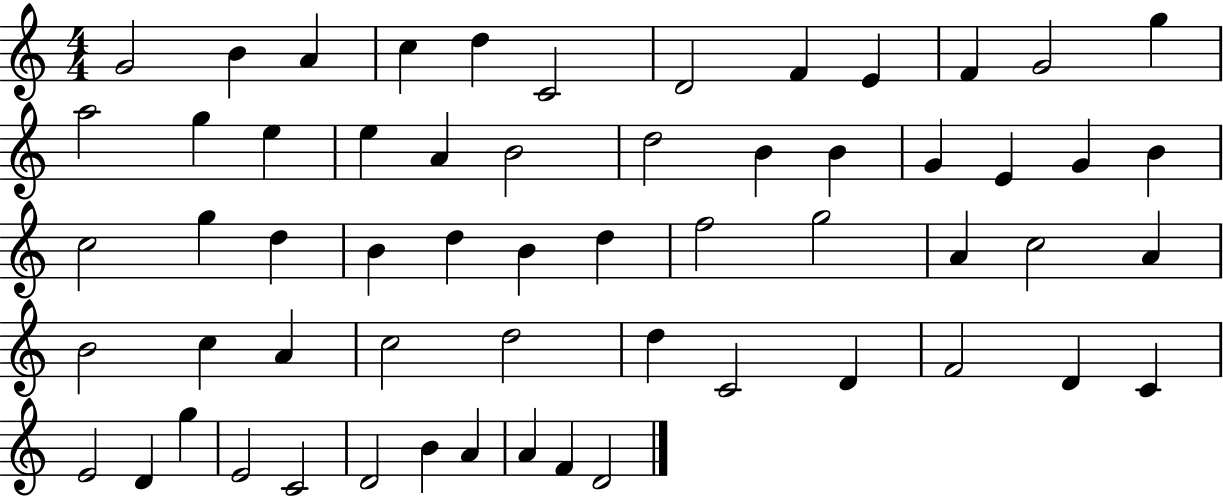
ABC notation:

X:1
T:
M:4/4
L:1/8
K:C
G4 B2 A2 | c2 d2 C4 | D4 F2 E2 | F2 G4 g2 |
a4 g2 e2 | e2 A2 B4 | d4 B2 B2 | G2 E2 G2 B2 |
c4 g2 d2 | B2 d2 B2 d2 | f4 g4 | A2 c4 A2 |
B4 c2 A2 | c4 d4 | d2 C4 D2 | F4 D2 C2 |
E4 D2 g2 | E4 C4 | D4 B2 A2 | A2 F2 D4 |]